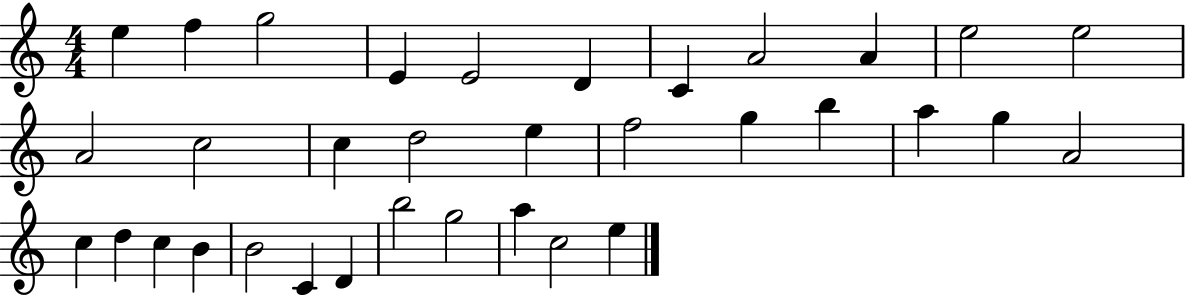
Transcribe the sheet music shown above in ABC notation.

X:1
T:
M:4/4
L:1/8
K:C
e2 f2 g4 | E2 E4 D2 | C2 A4 A2 | e4 e4 |
A4 c4 | c2 d4 e2 | f4 g2 b2 | a2 g2 A4 |
c2 d2 c2 B2 | B4 C2 D2 | b4 g4 | a2 c4 e2 |]